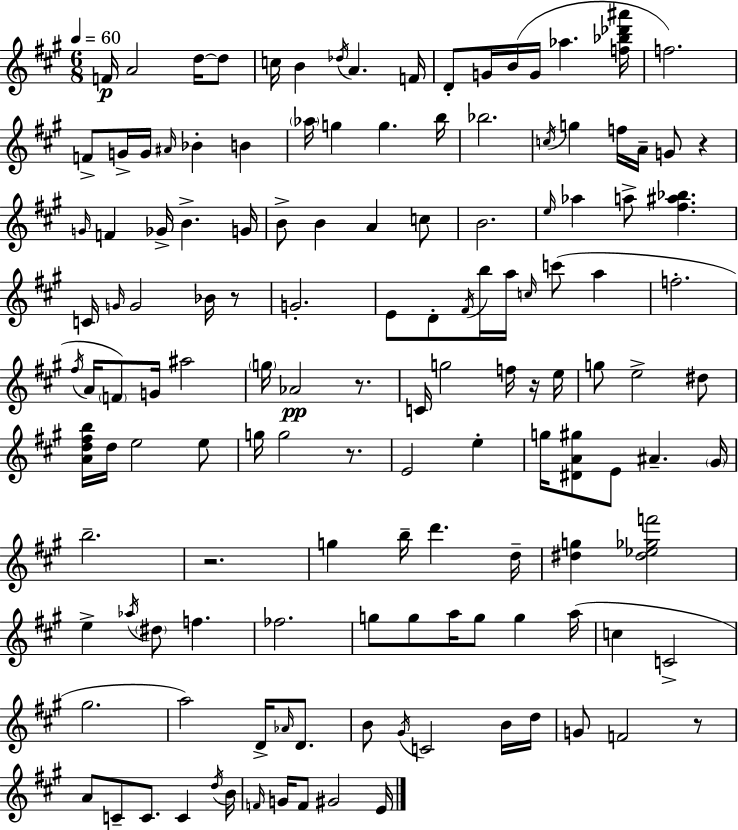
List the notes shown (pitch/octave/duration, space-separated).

F4/s A4/h D5/s D5/e C5/s B4/q {Db5/s} A4/q. F4/s D4/e G4/s B4/s G4/s Ab5/q. [F5,Bb5,Db6,A#6]/s F5/h. F4/e G4/s G4/s {A#4/s} Bb4/q B4/q Ab5/s G5/q G5/q. B5/s Bb5/h. {C5/s} G5/q F5/s A4/s G4/e R/q {G4/s} F4/q Gb4/s B4/q. G4/s B4/e B4/q A4/q C5/e B4/h. {E5/s} Ab5/q A5/e [F#5,A#5,Bb5]/q. C4/s {G4/s} G4/h Bb4/s R/e G4/h. E4/e D4/e {F#4/s} B5/s A5/s {C5/s} C6/e A5/q F5/h. {F#5/s} A4/s F4/e G4/s A#5/h G5/s Ab4/h R/e. C4/s G5/h F5/s R/s E5/s G5/e E5/h D#5/e [A4,D5,F#5,B5]/s D5/s E5/h E5/e G5/s G5/h R/e. E4/h E5/q G5/s [D#4,A4,G#5]/e E4/e A#4/q. G#4/s B5/h. R/h. G5/q B5/s D6/q. D5/s [D#5,G5]/q [D#5,Eb5,Gb5,F6]/h E5/q {Ab5/s} D#5/e F5/q. Fb5/h. G5/e G5/e A5/s G5/e G5/q A5/s C5/q C4/h G#5/h. A5/h D4/s {Ab4/s} D4/e. B4/e {G#4/s} C4/h B4/s D5/s G4/e F4/h R/e A4/e C4/e C4/e. C4/q {D5/s} B4/s {F4/s} G4/s F4/e G#4/h E4/s